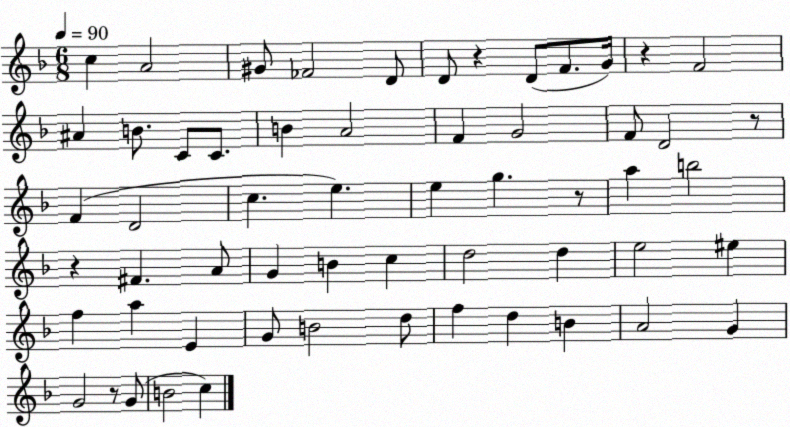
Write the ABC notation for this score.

X:1
T:
M:6/8
L:1/8
Q:1/4=90
K:F
c2 A4 | ^G _F4 D | D z2 (D F3/2 G/2) | z2 F4 |
^A2 =B3/2 C C3/2 | =B2 A4 | F2 G4 | F D4 z |
(F2 D4 | c3 e3) | e2 g3 z | a2 =b4 |
z2 ^F3 A | G2 =B2 c2 | d4 d2 | e4 ^e2 |
f2 a2 E2 | G =B4 d | f2 d2 =B2 | A4 G2 |
G4 z (G | =B4 c2) |]